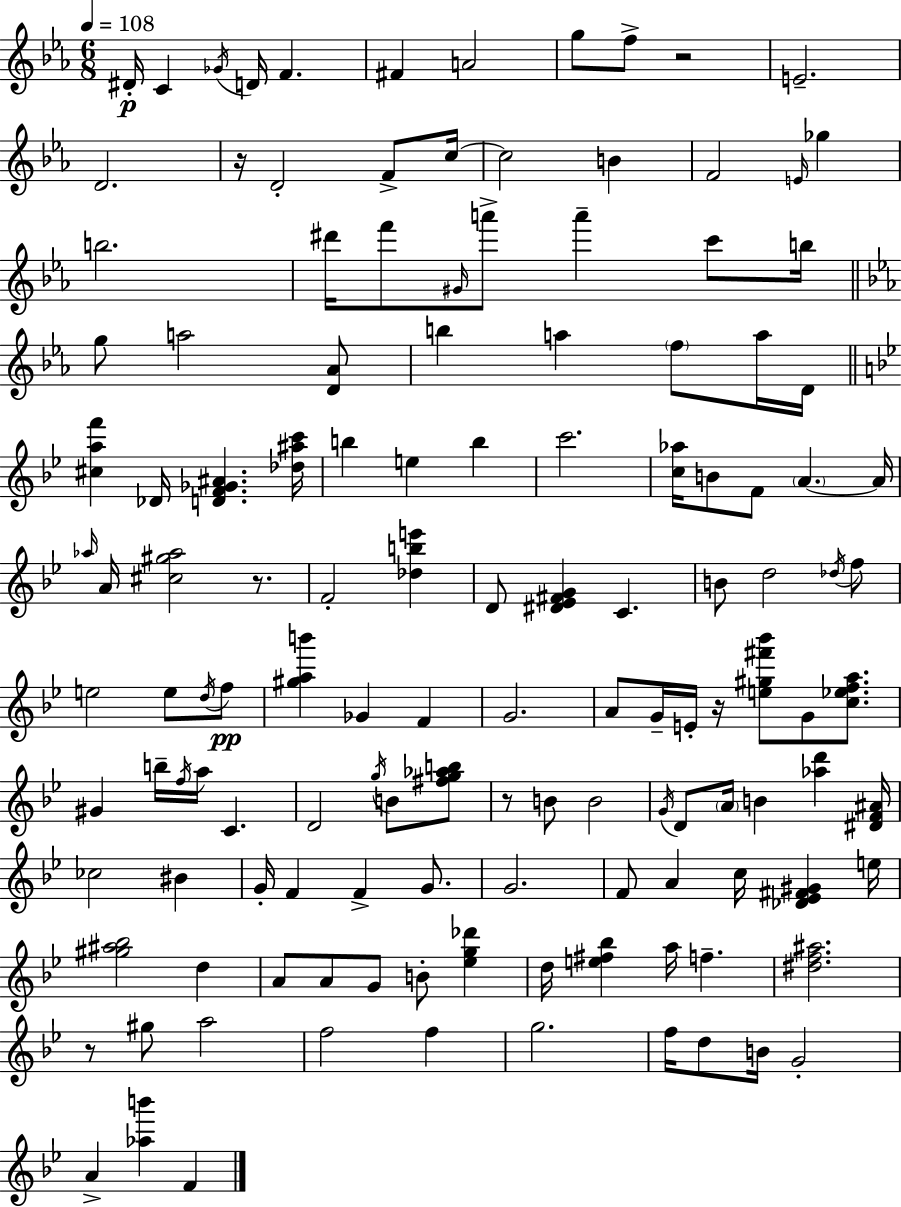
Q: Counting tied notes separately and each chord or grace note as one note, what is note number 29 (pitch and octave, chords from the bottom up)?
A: A5